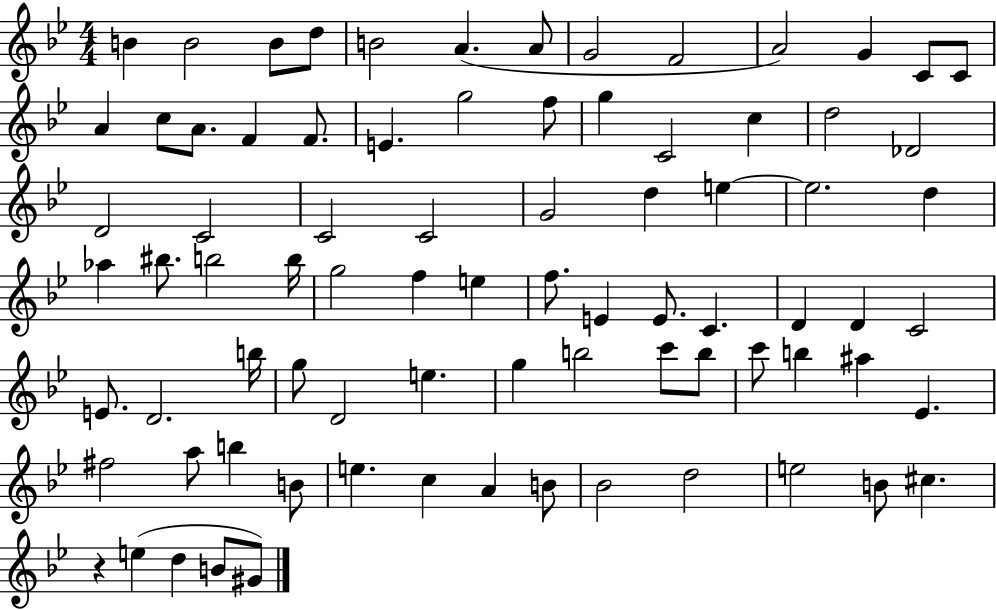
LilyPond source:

{
  \clef treble
  \numericTimeSignature
  \time 4/4
  \key bes \major
  b'4 b'2 b'8 d''8 | b'2 a'4.( a'8 | g'2 f'2 | a'2) g'4 c'8 c'8 | \break a'4 c''8 a'8. f'4 f'8. | e'4. g''2 f''8 | g''4 c'2 c''4 | d''2 des'2 | \break d'2 c'2 | c'2 c'2 | g'2 d''4 e''4~ | e''2. d''4 | \break aes''4 bis''8. b''2 b''16 | g''2 f''4 e''4 | f''8. e'4 e'8. c'4. | d'4 d'4 c'2 | \break e'8. d'2. b''16 | g''8 d'2 e''4. | g''4 b''2 c'''8 b''8 | c'''8 b''4 ais''4 ees'4. | \break fis''2 a''8 b''4 b'8 | e''4. c''4 a'4 b'8 | bes'2 d''2 | e''2 b'8 cis''4. | \break r4 e''4( d''4 b'8 gis'8) | \bar "|."
}